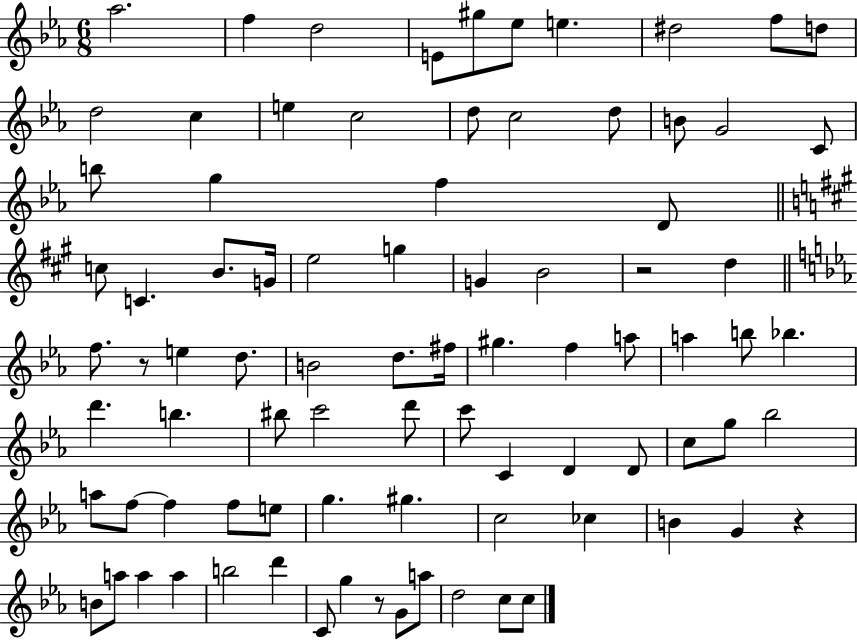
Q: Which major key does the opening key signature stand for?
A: Eb major